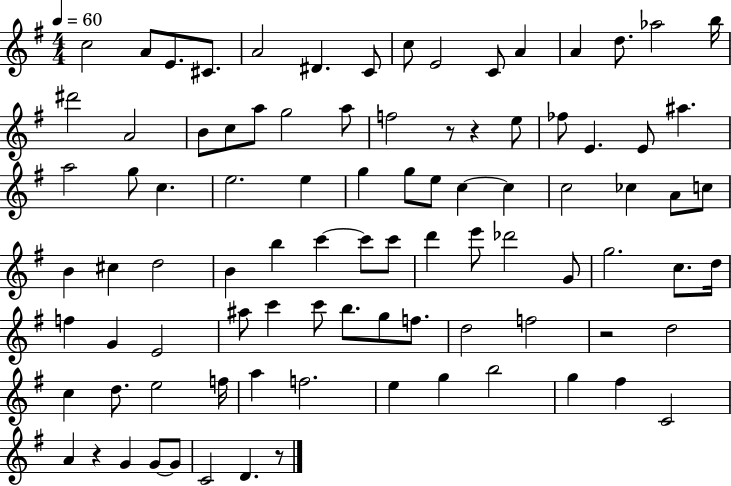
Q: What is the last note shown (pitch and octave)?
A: D4